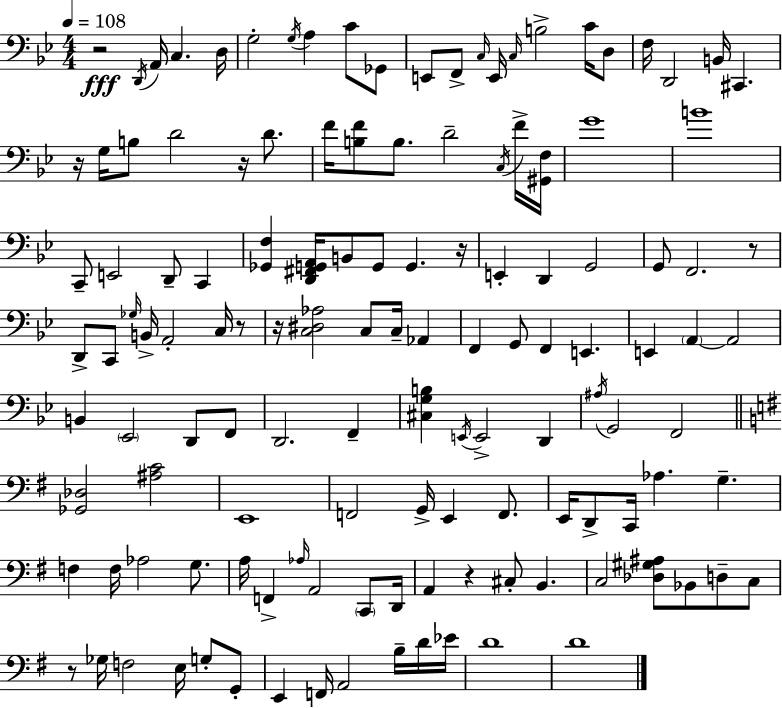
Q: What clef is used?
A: bass